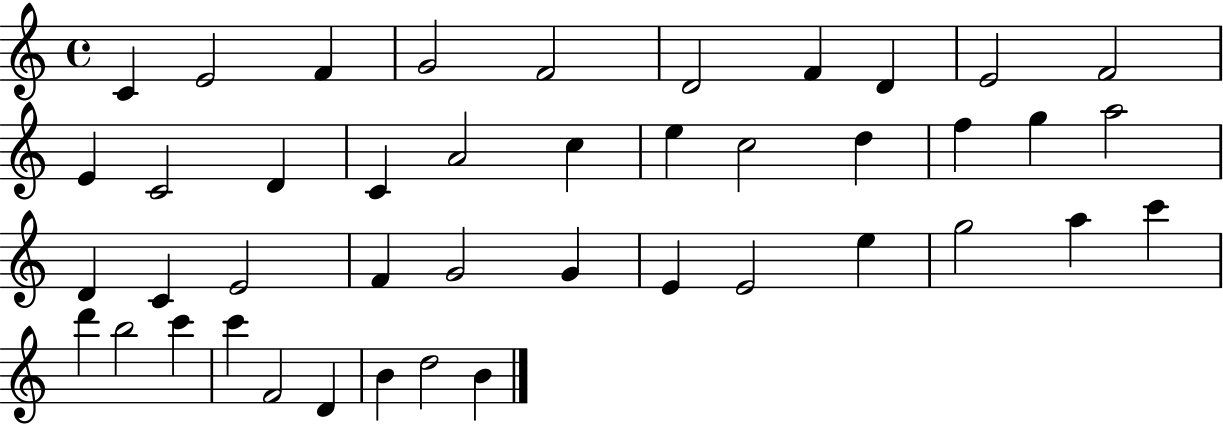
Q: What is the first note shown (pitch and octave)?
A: C4